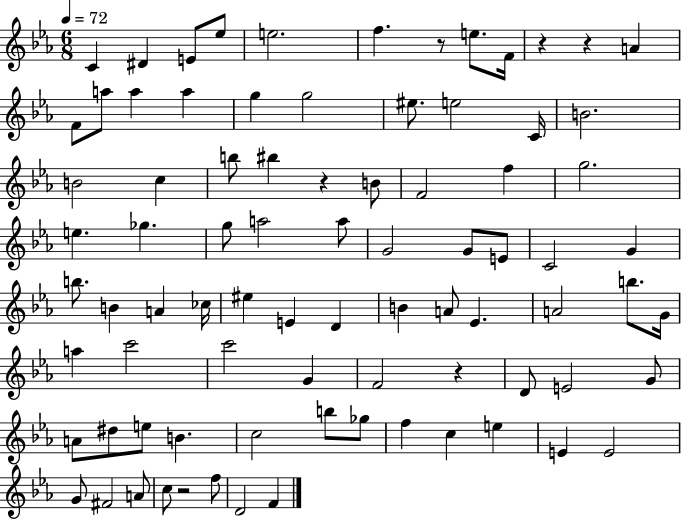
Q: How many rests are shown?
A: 6